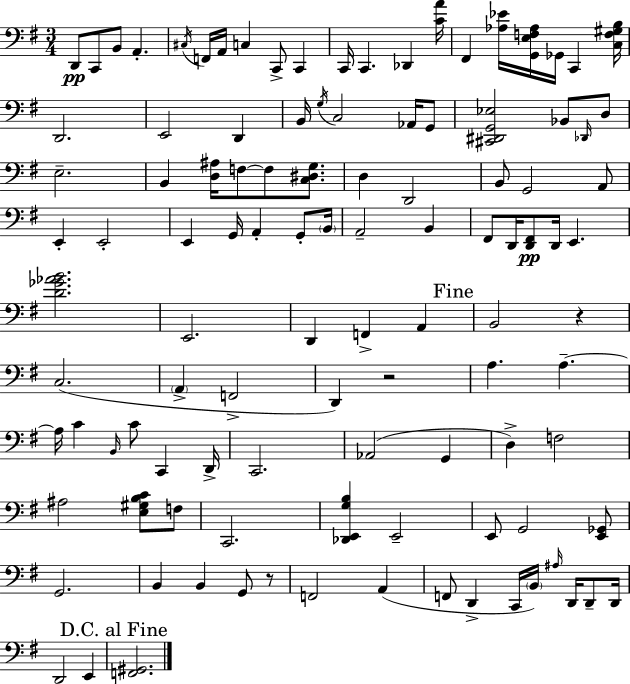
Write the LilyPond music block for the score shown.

{
  \clef bass
  \numericTimeSignature
  \time 3/4
  \key g \major
  d,8\pp c,8 b,8 a,4.-. | \acciaccatura { cis16 } f,16 a,16 c4 c,8-> c,4 | c,16 c,4. des,4 <c' a'>16 | fis,4 <aes ees'>16 <g, e f aes>16 ges,16 c,4 <c f gis b>16 | \break d,2. | e,2 d,4 | b,16 \acciaccatura { g16 } c2 aes,16 g,8 | <cis, dis, g, ees>2 bes,8 \grace { des,16 } d8 | \break e2.-- | b,4 <d ais>16 f8~ f8 <c dis g>8. | d4 d,2 | b,8 g,2 a,8 | \break e,4-. e,2-. | e,4 g,16 a,4-. g,8-. \parenthesize b,16 | a,2-- b,4 | fis,8 d,16 <d, fis,>8\pp d,16 e,4. | \break <d' ges' aes' b'>2. | e,2. | d,4 f,4-> a,4 | \once \override Score.RehearsalMark.break-visibility = #begin-of-line-invisible \once \override Score.RehearsalMark.self-alignment-X = #RIGHT \mark "Fine" b,2 r4 | \break c2.( | \parenthesize a,4-> f,2-> | d,4) r2 | a4. a4.--~ | \break a16 c'4 \grace { b,16 } c'8 c,4 d,16-> | c,2. | aes,2( g,4 | d4->) f2 | \break ais2 <e gis b c'>8 f8 | c,2. | <des, e, g b>4 e,2-- | e,8 g,2 <e, ges,>8 | \break g,2. | b,4 b,4 g,8 r8 | f,2 a,4( | f,8 d,4-> c,16 \parenthesize b,16) \grace { ais16 } d,16 d,8-- d,16 | \break d,2 e,4 | <f, gis,>2. | \once \override Score.RehearsalMark.break-visibility = #begin-of-line-invisible \once \override Score.RehearsalMark.self-alignment-X = #RIGHT \mark "D.C. al Fine" \bar "|."
}